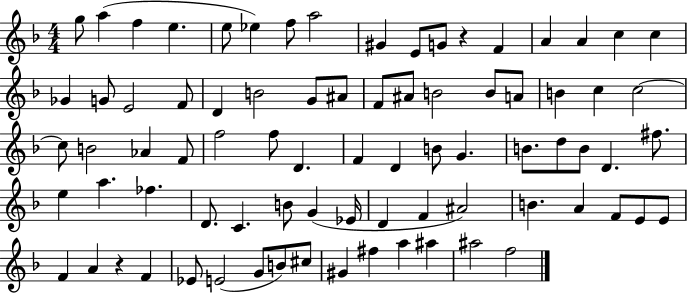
X:1
T:
M:4/4
L:1/8
K:F
g (a2 f2 e3 | e _e2) f a4 | ^G2 E =G z2 F2 | A2 A2 c2 c2 |
_G2 =G E4 F | D2 =B4 G ^A | F ^A =B4 =B =A | =B2 c2 c4- |
c =B4 _A2 F | f4 f D3 | F2 D2 =B G3 | =B3/2 d =B D3 ^f3/2 |
e2 a3 _f3 | D3/2 C3 =B (G2 _E/2 | D2 F2 ^A4) | =B3 A2 F E E |
F2 A2 z2 F2 | _E (=E4 G =B) ^c | ^G2 ^f2 a2 ^a2 | ^a4 f4 |]